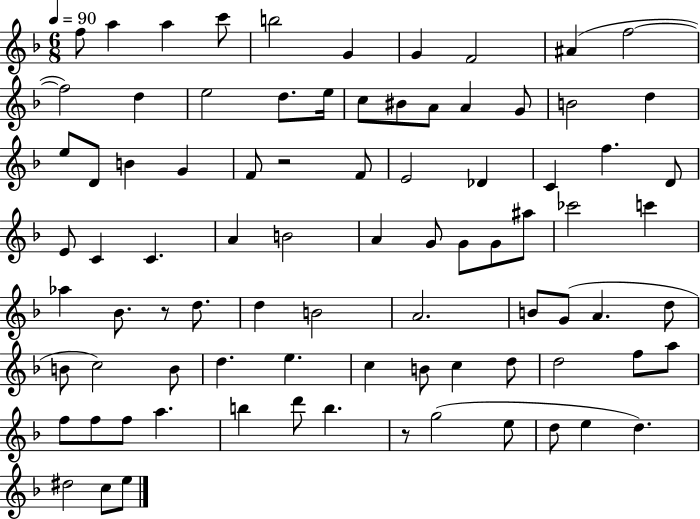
X:1
T:
M:6/8
L:1/8
Q:1/4=90
K:F
f a2 a2 c' | =b4 G2 | G2 F4 | (^A2 f4- |
f4) d2 | e4 d3/2 e/2 | c ^B A A2 G | =B4 d2 |
e D =B2 G2 | F z4 F | E4 _D2 | C2 f3 D |
E C2 C3 | A2 =B4 | A2 G G G ^a | _c'4 =c'2 |
_a2 B3/2 z d3/2 | d2 =B4 | A6 | =B (G A3 d |
=B c4) =B | d3 e3 | c2 =B c2 d | d4 f a |
f f f a3 | =b2 d' =b3 | z (g4 e | d e2 d3) |
^d4 c e |]